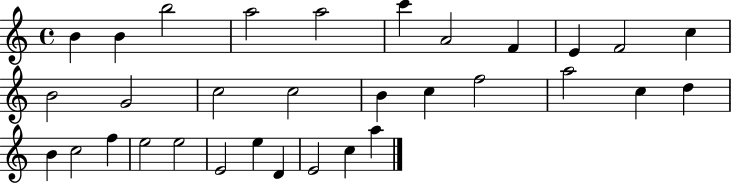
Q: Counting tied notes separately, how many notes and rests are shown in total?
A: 32